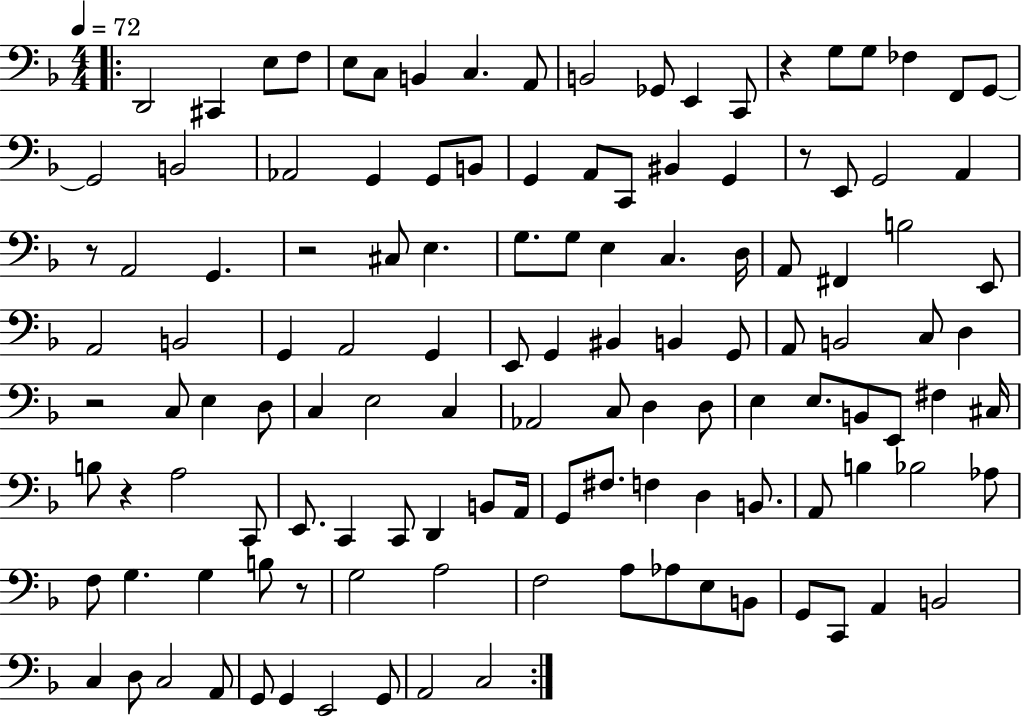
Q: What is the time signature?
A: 4/4